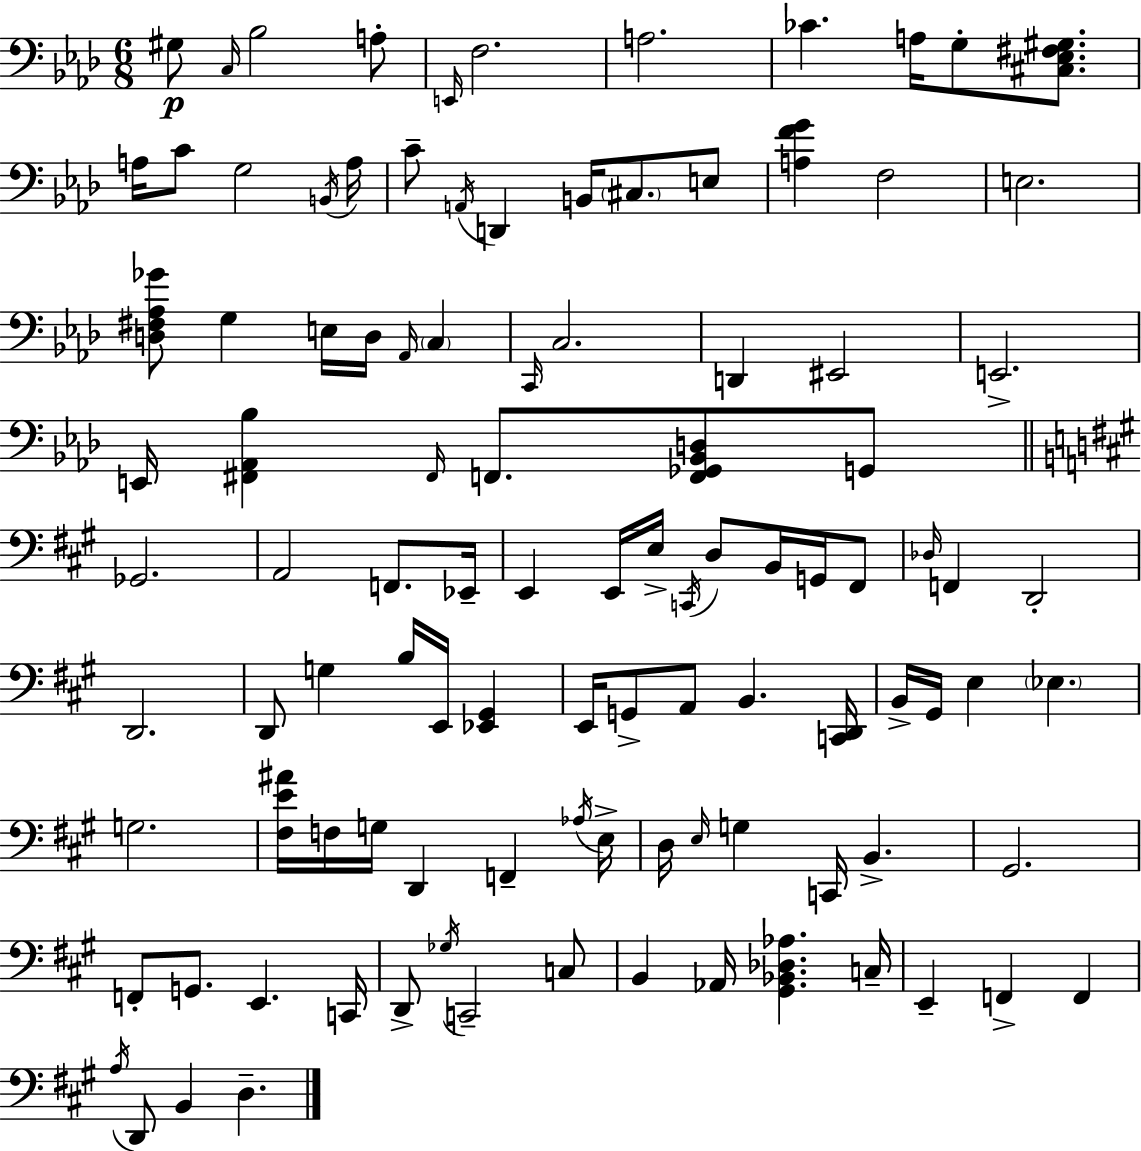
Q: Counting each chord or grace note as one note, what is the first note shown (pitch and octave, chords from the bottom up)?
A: G#3